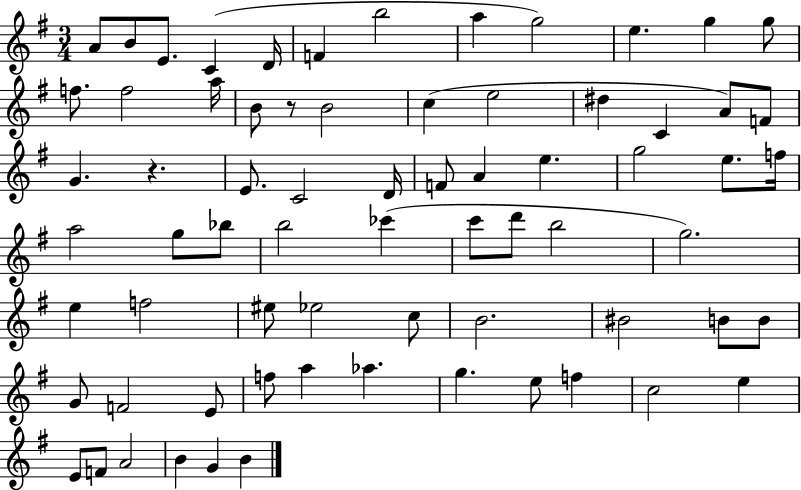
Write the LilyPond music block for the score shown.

{
  \clef treble
  \numericTimeSignature
  \time 3/4
  \key g \major
  a'8 b'8 e'8. c'4( d'16 | f'4 b''2 | a''4 g''2) | e''4. g''4 g''8 | \break f''8. f''2 a''16 | b'8 r8 b'2 | c''4( e''2 | dis''4 c'4 a'8) f'8 | \break g'4. r4. | e'8. c'2 d'16 | f'8 a'4 e''4. | g''2 e''8. f''16 | \break a''2 g''8 bes''8 | b''2 ces'''4( | c'''8 d'''8 b''2 | g''2.) | \break e''4 f''2 | eis''8 ees''2 c''8 | b'2. | bis'2 b'8 b'8 | \break g'8 f'2 e'8 | f''8 a''4 aes''4. | g''4. e''8 f''4 | c''2 e''4 | \break e'8 f'8 a'2 | b'4 g'4 b'4 | \bar "|."
}